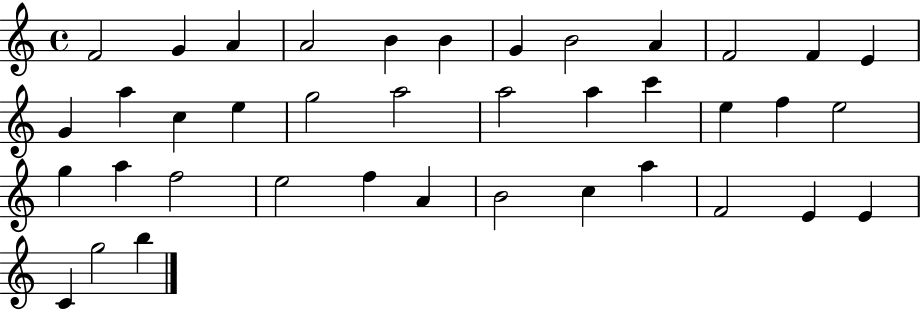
{
  \clef treble
  \time 4/4
  \defaultTimeSignature
  \key c \major
  f'2 g'4 a'4 | a'2 b'4 b'4 | g'4 b'2 a'4 | f'2 f'4 e'4 | \break g'4 a''4 c''4 e''4 | g''2 a''2 | a''2 a''4 c'''4 | e''4 f''4 e''2 | \break g''4 a''4 f''2 | e''2 f''4 a'4 | b'2 c''4 a''4 | f'2 e'4 e'4 | \break c'4 g''2 b''4 | \bar "|."
}